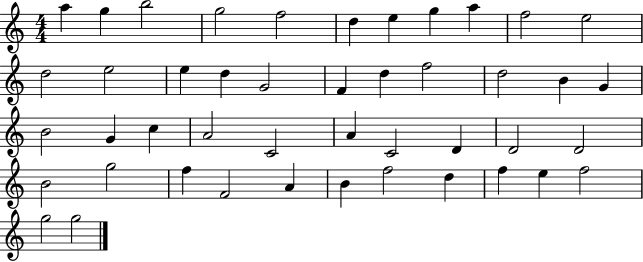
{
  \clef treble
  \numericTimeSignature
  \time 4/4
  \key c \major
  a''4 g''4 b''2 | g''2 f''2 | d''4 e''4 g''4 a''4 | f''2 e''2 | \break d''2 e''2 | e''4 d''4 g'2 | f'4 d''4 f''2 | d''2 b'4 g'4 | \break b'2 g'4 c''4 | a'2 c'2 | a'4 c'2 d'4 | d'2 d'2 | \break b'2 g''2 | f''4 f'2 a'4 | b'4 f''2 d''4 | f''4 e''4 f''2 | \break g''2 g''2 | \bar "|."
}